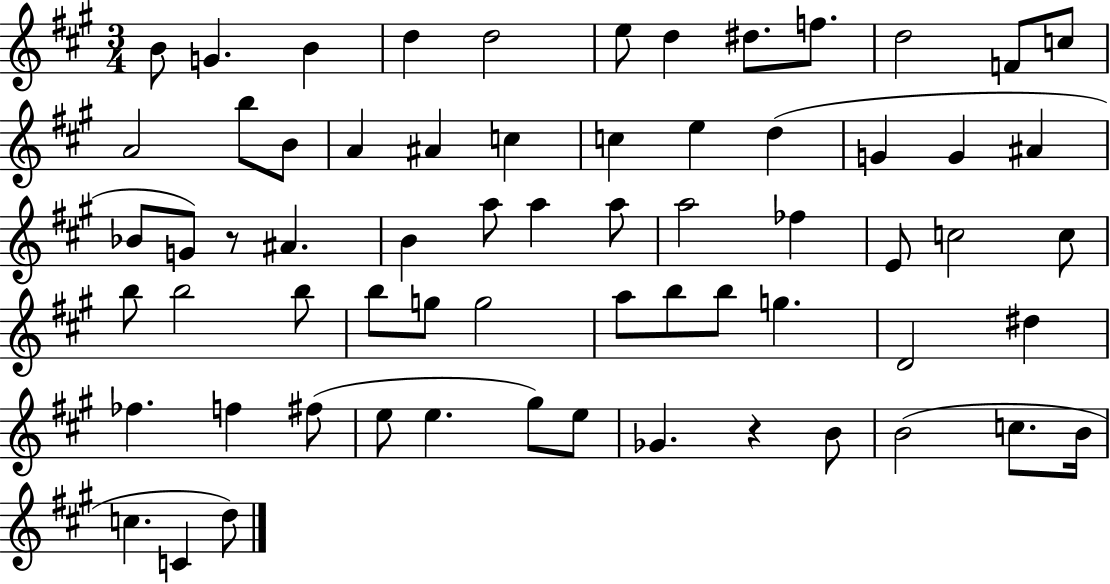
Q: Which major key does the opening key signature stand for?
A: A major